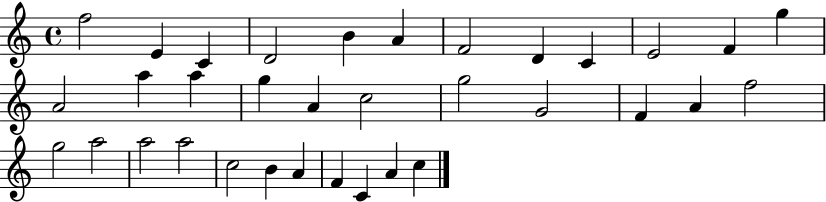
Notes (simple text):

F5/h E4/q C4/q D4/h B4/q A4/q F4/h D4/q C4/q E4/h F4/q G5/q A4/h A5/q A5/q G5/q A4/q C5/h G5/h G4/h F4/q A4/q F5/h G5/h A5/h A5/h A5/h C5/h B4/q A4/q F4/q C4/q A4/q C5/q